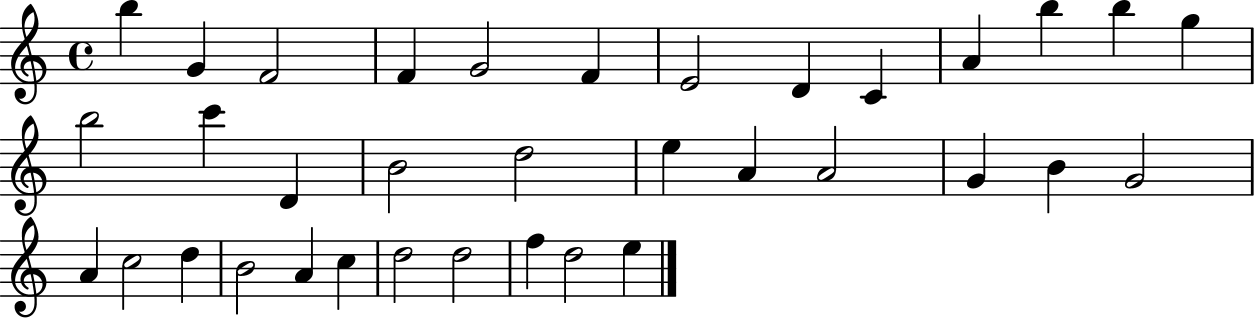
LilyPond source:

{
  \clef treble
  \time 4/4
  \defaultTimeSignature
  \key c \major
  b''4 g'4 f'2 | f'4 g'2 f'4 | e'2 d'4 c'4 | a'4 b''4 b''4 g''4 | \break b''2 c'''4 d'4 | b'2 d''2 | e''4 a'4 a'2 | g'4 b'4 g'2 | \break a'4 c''2 d''4 | b'2 a'4 c''4 | d''2 d''2 | f''4 d''2 e''4 | \break \bar "|."
}